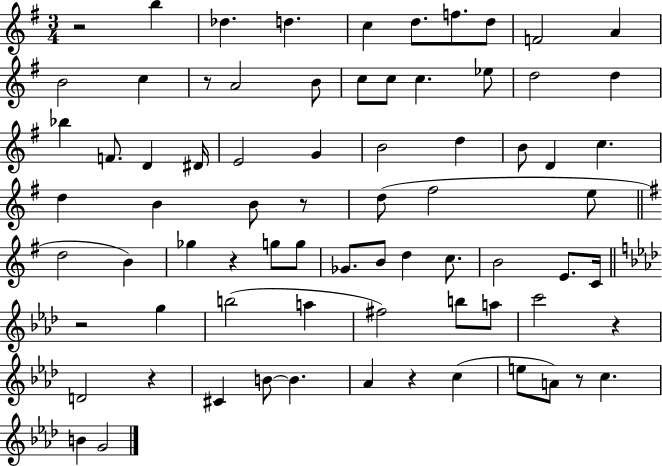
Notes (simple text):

R/h B5/q Db5/q. D5/q. C5/q D5/e. F5/e. D5/e F4/h A4/q B4/h C5/q R/e A4/h B4/e C5/e C5/e C5/q. Eb5/e D5/h D5/q Bb5/q F4/e. D4/q D#4/s E4/h G4/q B4/h D5/q B4/e D4/q C5/q. D5/q B4/q B4/e R/e D5/e F#5/h E5/e D5/h B4/q Gb5/q R/q G5/e G5/e Gb4/e. B4/e D5/q C5/e. B4/h E4/e. C4/s R/h G5/q B5/h A5/q F#5/h B5/e A5/e C6/h R/q D4/h R/q C#4/q B4/e B4/q. Ab4/q R/q C5/q E5/e A4/e R/e C5/q. B4/q G4/h